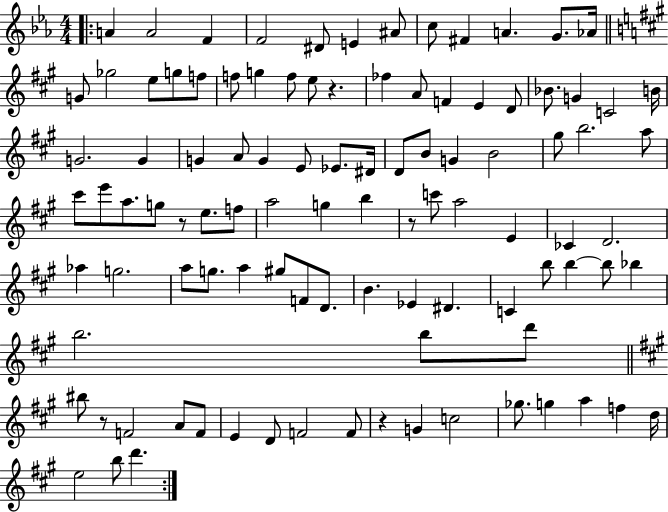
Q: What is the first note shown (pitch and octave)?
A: A4